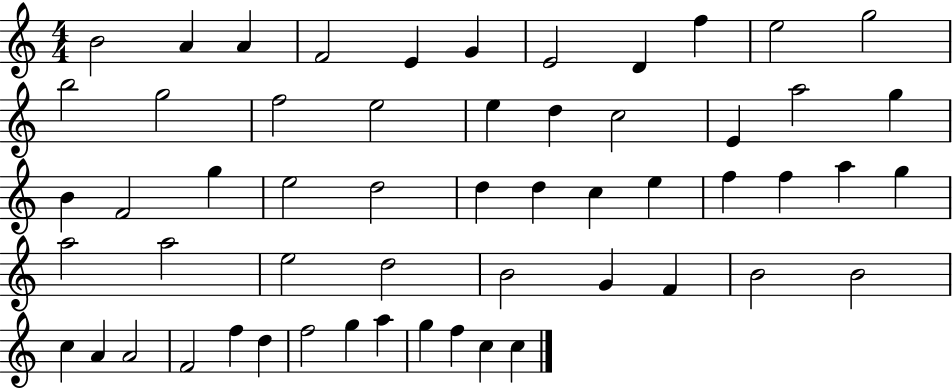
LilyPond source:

{
  \clef treble
  \numericTimeSignature
  \time 4/4
  \key c \major
  b'2 a'4 a'4 | f'2 e'4 g'4 | e'2 d'4 f''4 | e''2 g''2 | \break b''2 g''2 | f''2 e''2 | e''4 d''4 c''2 | e'4 a''2 g''4 | \break b'4 f'2 g''4 | e''2 d''2 | d''4 d''4 c''4 e''4 | f''4 f''4 a''4 g''4 | \break a''2 a''2 | e''2 d''2 | b'2 g'4 f'4 | b'2 b'2 | \break c''4 a'4 a'2 | f'2 f''4 d''4 | f''2 g''4 a''4 | g''4 f''4 c''4 c''4 | \break \bar "|."
}